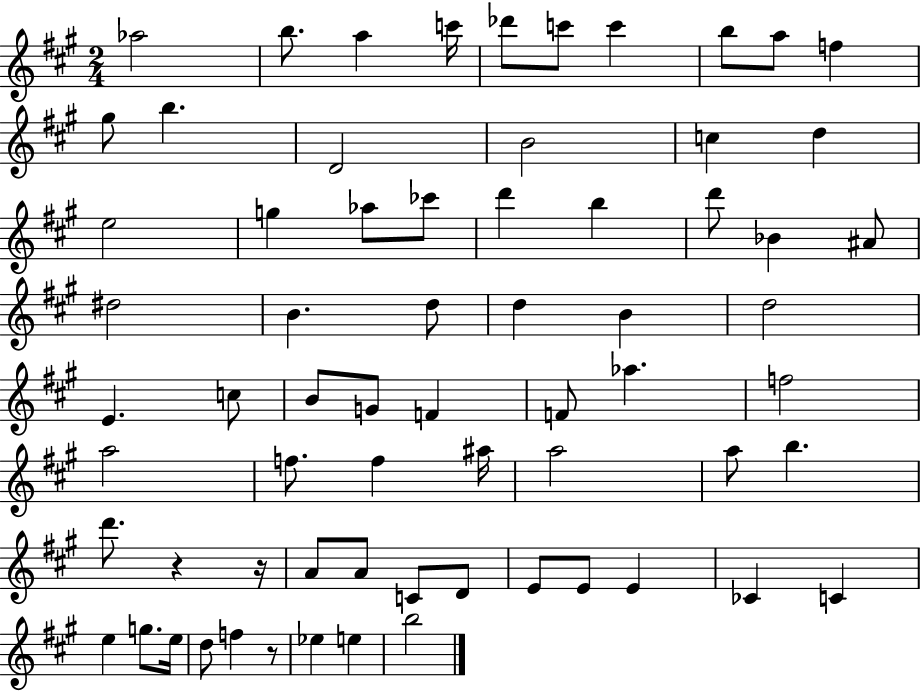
X:1
T:
M:2/4
L:1/8
K:A
_a4 | b3/2 a2 =c'/2 | _d' =c' =c'2 | b a =f2 |
g b3 | D4 | B4 | =c2 d2 |
e4 | =g2 _a _c' | d'2 b2 | d' _B2 ^A |
^d4 | B3 d | d2 B2 | d4 |
E3 =c | B =G =F2 | =F _a3 | =f4 |
a4 | =f3/2 =f2 ^a/2 | a4 | a b3 |
d'3/2 z2 z/2 | A A =C D | E E E2 | _C2 =C2 |
e2 =g3/2 e/2 | d =f2 z | _e2 =e2 | b4 |]